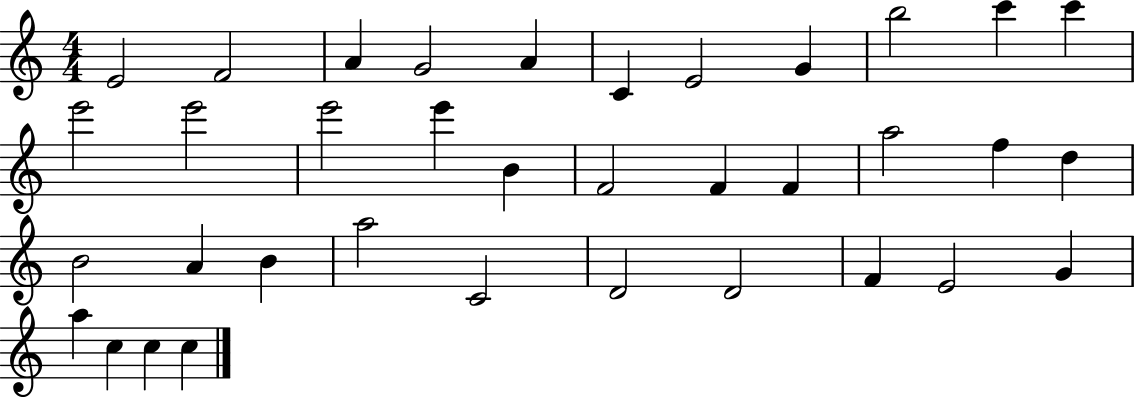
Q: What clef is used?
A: treble